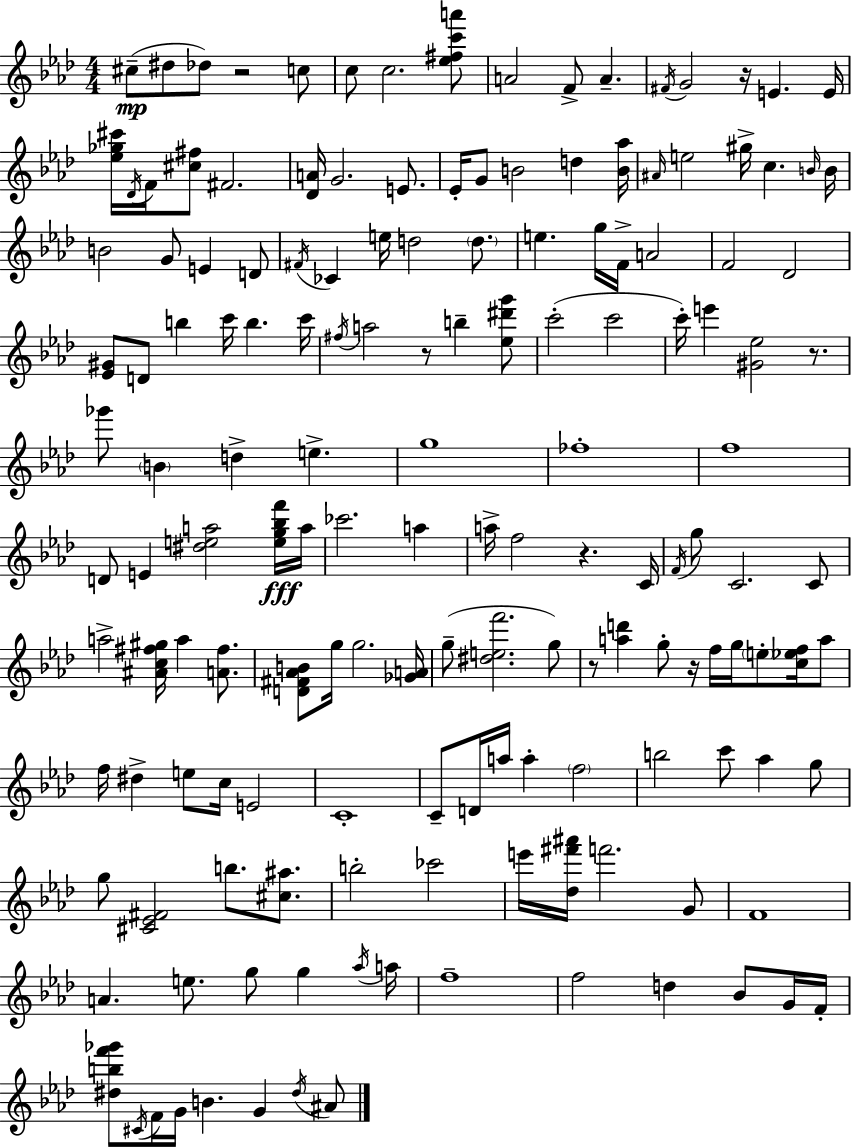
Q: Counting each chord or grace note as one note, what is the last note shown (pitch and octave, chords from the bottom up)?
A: A#4